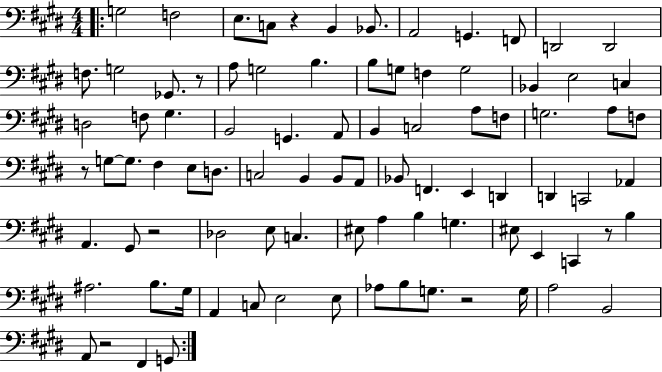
X:1
T:
M:4/4
L:1/8
K:E clef=bass
|: =G,4 =F,4 | E,3/2 =C, z2 B,,2 _B,,3/2 | A,,4 =G,,3 =F,, | =D,,4 =D,,4 |
=F,3/2 =G,4 _G,,3/2 z | A, =G,4 B,3 | B, =G, =F,2 =G,4 | _B,,2 E,4 =C,2 |
=D,4 =F, G,3 | B,,4 =G,,3 A,, | B,,2 =C,4 A, =F, | =G,6 A, =F, |
z =G,- =G,3/2 F,2 E, =D,3/2 | =C,4 B,,2 B,, A,, | _B,, =F,,3 E,,2 =D,,2 | =D,,2 =C,,4 _A,,2 |
A,,3 G,, z4 | _D,4 E, =C,3 | ^E, A,2 B,2 =G,3 | ^E, =E,,2 =C,,2 z B,2 |
^A,6 B,3/2 G,/2 | A,,2 =C, E,4 E, | _A, B, =G,3/2 z4 =G,/2 | A,4 B,,4 |
A,, z4 F,,2 =G,, :|